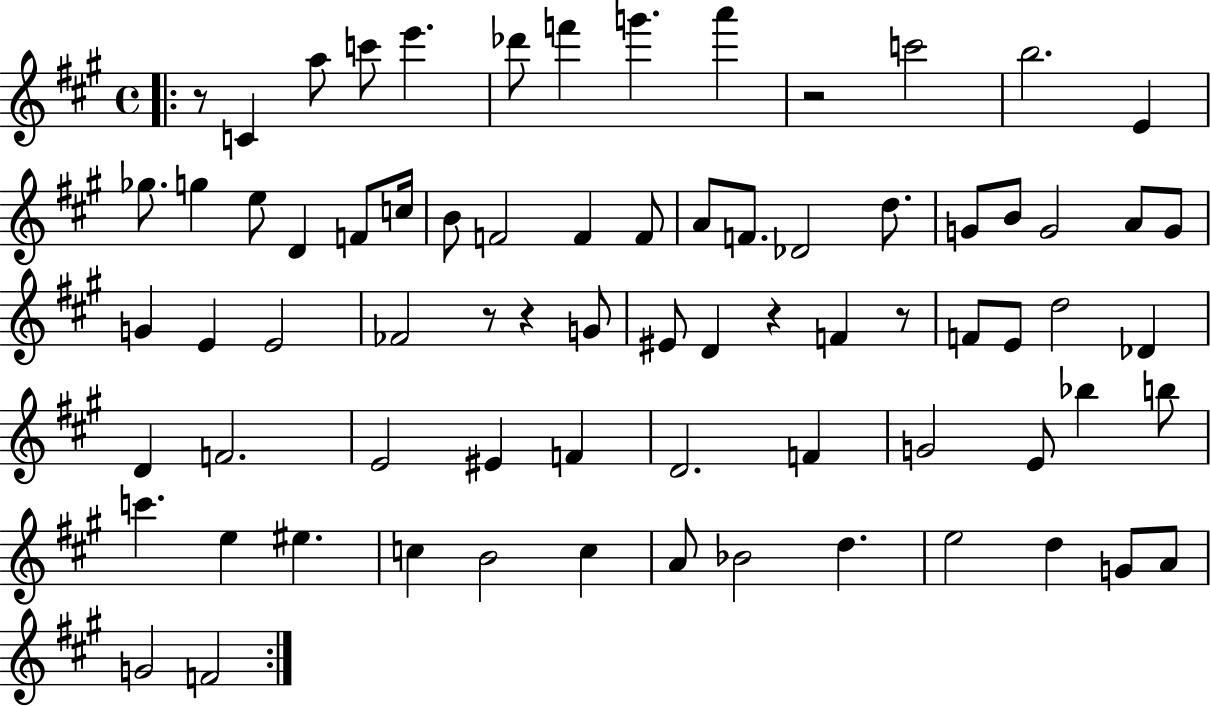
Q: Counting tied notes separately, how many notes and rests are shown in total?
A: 74